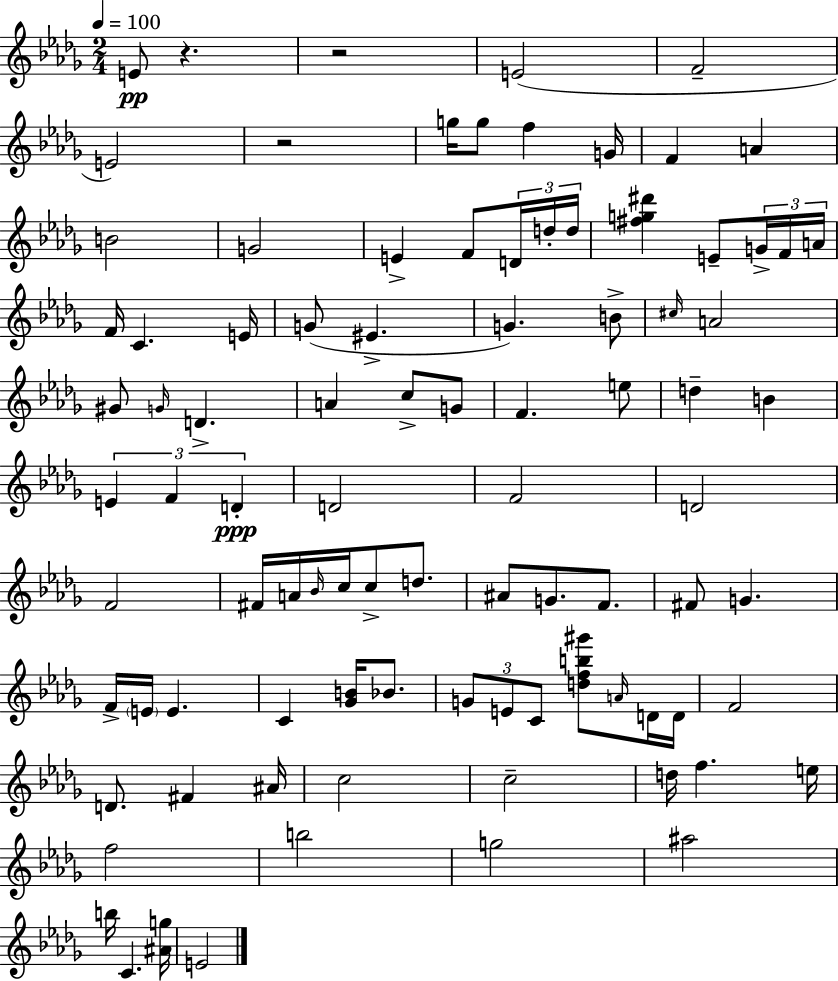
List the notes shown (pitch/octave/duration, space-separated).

E4/e R/q. R/h E4/h F4/h E4/h R/h G5/s G5/e F5/q G4/s F4/q A4/q B4/h G4/h E4/q F4/e 3(D4/s D5/s D5/s) [F#5,G5,D#6]/q E4/e 3(G4/s F4/s A4/s) F4/s C4/q. E4/s G4/e E#4/q. G4/q. B4/e {C#5/s} A4/h G#4/e {G4/s} D4/q. A4/q C5/e G4/e F4/q. E5/e D5/q B4/q 3(E4/q F4/q D4/q) D4/h F4/h D4/h F4/h F#4/s A4/s {Bb4/s} C5/s C5/e D5/e. A#4/e G4/e. F4/e. F#4/e G4/q. F4/s E4/s E4/q. C4/q [Gb4,B4]/s Bb4/e. 3(G4/e E4/e C4/e) [D5,F5,B5,G#6]/e {A4/s} D4/s D4/s F4/h D4/e. F#4/q A#4/s C5/h C5/h D5/s F5/q. E5/s F5/h B5/h G5/h A#5/h B5/s C4/q. [A#4,G5]/s E4/h